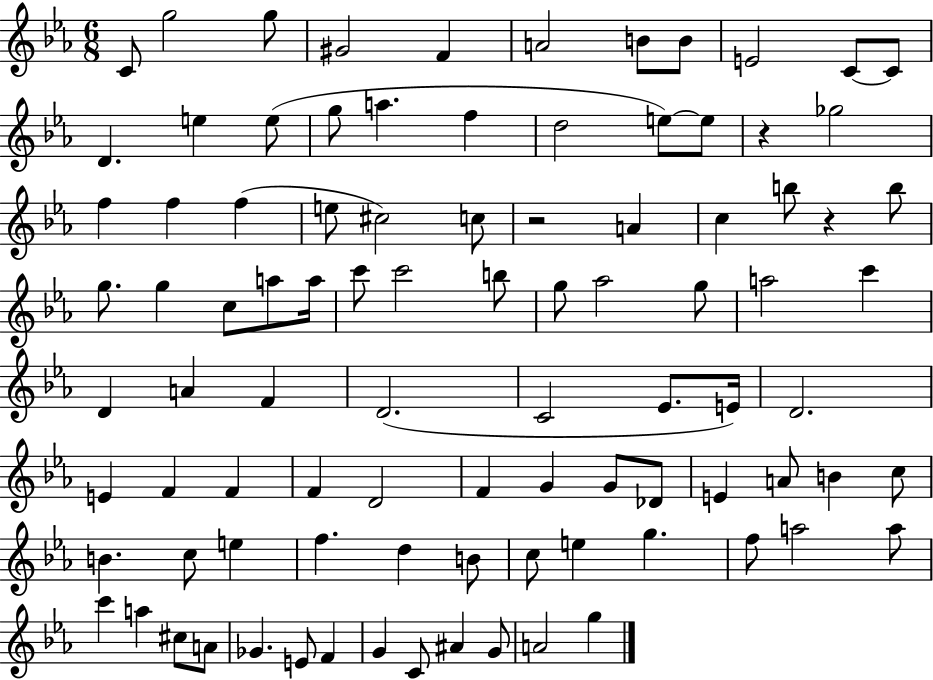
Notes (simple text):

C4/e G5/h G5/e G#4/h F4/q A4/h B4/e B4/e E4/h C4/e C4/e D4/q. E5/q E5/e G5/e A5/q. F5/q D5/h E5/e E5/e R/q Gb5/h F5/q F5/q F5/q E5/e C#5/h C5/e R/h A4/q C5/q B5/e R/q B5/e G5/e. G5/q C5/e A5/e A5/s C6/e C6/h B5/e G5/e Ab5/h G5/e A5/h C6/q D4/q A4/q F4/q D4/h. C4/h Eb4/e. E4/s D4/h. E4/q F4/q F4/q F4/q D4/h F4/q G4/q G4/e Db4/e E4/q A4/e B4/q C5/e B4/q. C5/e E5/q F5/q. D5/q B4/e C5/e E5/q G5/q. F5/e A5/h A5/e C6/q A5/q C#5/e A4/e Gb4/q. E4/e F4/q G4/q C4/e A#4/q G4/e A4/h G5/q